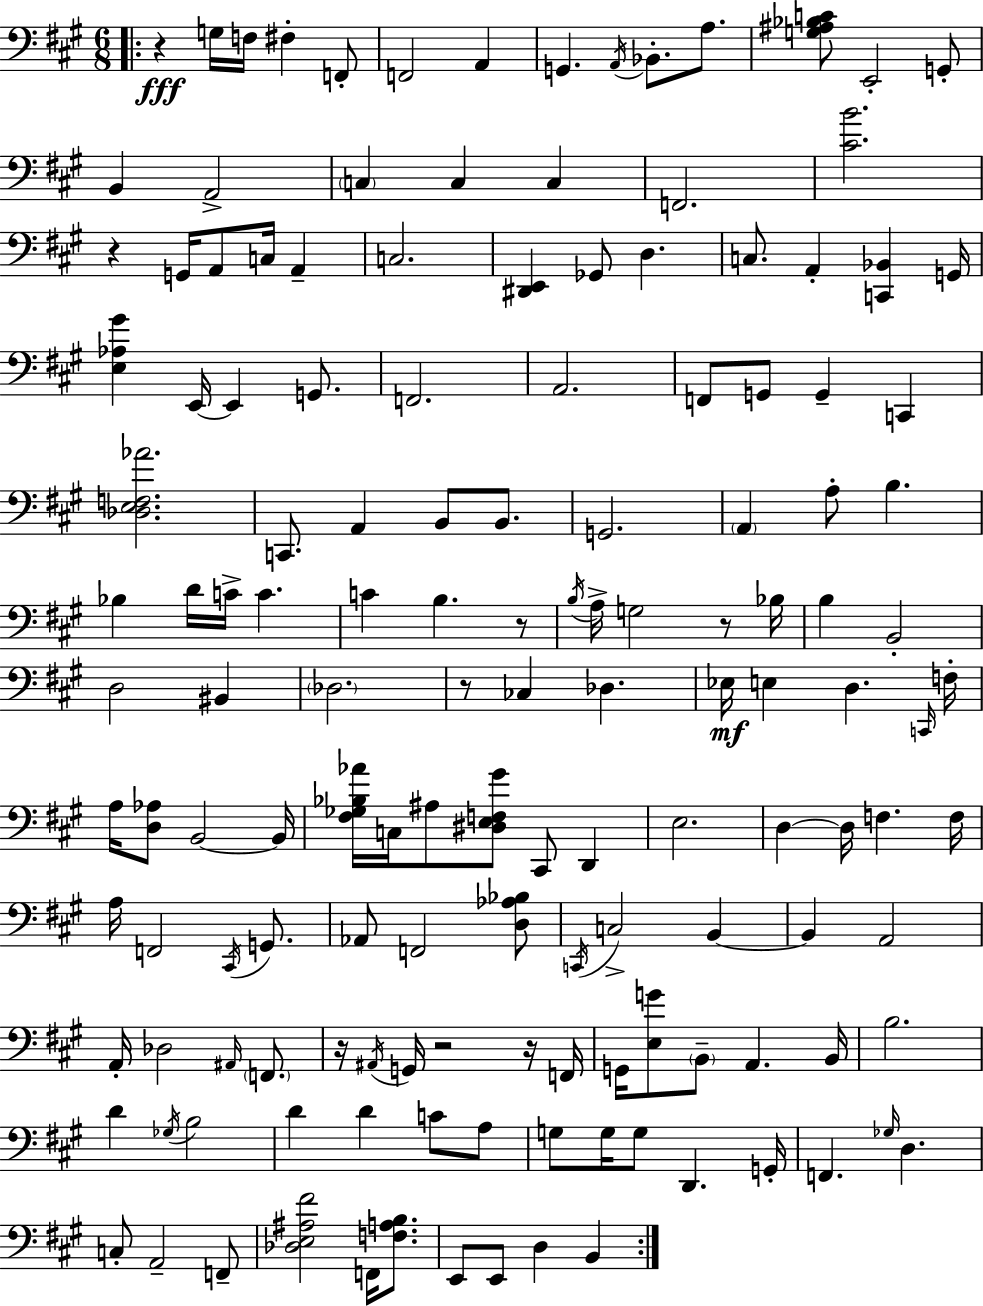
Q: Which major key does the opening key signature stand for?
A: A major